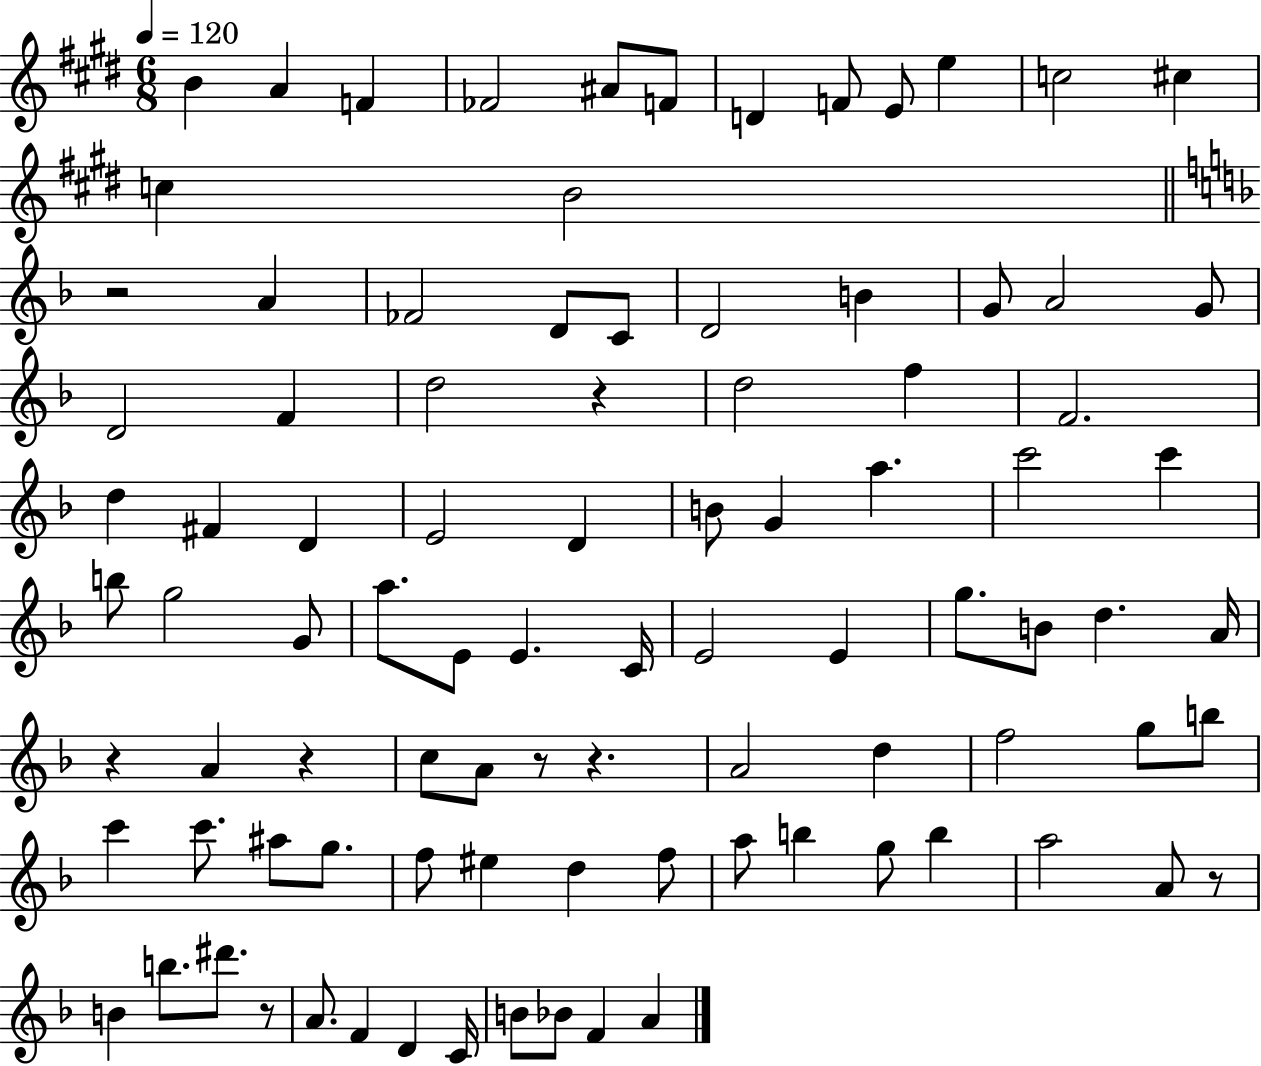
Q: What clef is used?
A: treble